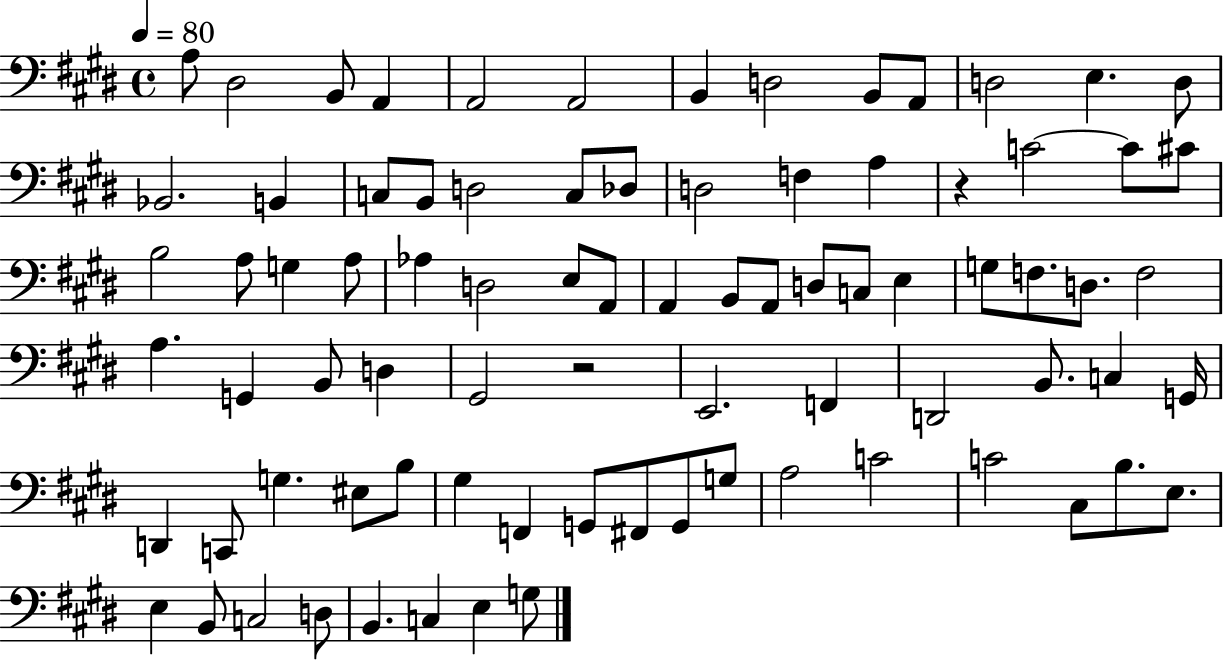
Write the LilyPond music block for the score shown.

{
  \clef bass
  \time 4/4
  \defaultTimeSignature
  \key e \major
  \tempo 4 = 80
  a8 dis2 b,8 a,4 | a,2 a,2 | b,4 d2 b,8 a,8 | d2 e4. d8 | \break bes,2. b,4 | c8 b,8 d2 c8 des8 | d2 f4 a4 | r4 c'2~ c'8 cis'8 | \break b2 a8 g4 a8 | aes4 d2 e8 a,8 | a,4 b,8 a,8 d8 c8 e4 | g8 f8. d8. f2 | \break a4. g,4 b,8 d4 | gis,2 r2 | e,2. f,4 | d,2 b,8. c4 g,16 | \break d,4 c,8 g4. eis8 b8 | gis4 f,4 g,8 fis,8 g,8 g8 | a2 c'2 | c'2 cis8 b8. e8. | \break e4 b,8 c2 d8 | b,4. c4 e4 g8 | \bar "|."
}